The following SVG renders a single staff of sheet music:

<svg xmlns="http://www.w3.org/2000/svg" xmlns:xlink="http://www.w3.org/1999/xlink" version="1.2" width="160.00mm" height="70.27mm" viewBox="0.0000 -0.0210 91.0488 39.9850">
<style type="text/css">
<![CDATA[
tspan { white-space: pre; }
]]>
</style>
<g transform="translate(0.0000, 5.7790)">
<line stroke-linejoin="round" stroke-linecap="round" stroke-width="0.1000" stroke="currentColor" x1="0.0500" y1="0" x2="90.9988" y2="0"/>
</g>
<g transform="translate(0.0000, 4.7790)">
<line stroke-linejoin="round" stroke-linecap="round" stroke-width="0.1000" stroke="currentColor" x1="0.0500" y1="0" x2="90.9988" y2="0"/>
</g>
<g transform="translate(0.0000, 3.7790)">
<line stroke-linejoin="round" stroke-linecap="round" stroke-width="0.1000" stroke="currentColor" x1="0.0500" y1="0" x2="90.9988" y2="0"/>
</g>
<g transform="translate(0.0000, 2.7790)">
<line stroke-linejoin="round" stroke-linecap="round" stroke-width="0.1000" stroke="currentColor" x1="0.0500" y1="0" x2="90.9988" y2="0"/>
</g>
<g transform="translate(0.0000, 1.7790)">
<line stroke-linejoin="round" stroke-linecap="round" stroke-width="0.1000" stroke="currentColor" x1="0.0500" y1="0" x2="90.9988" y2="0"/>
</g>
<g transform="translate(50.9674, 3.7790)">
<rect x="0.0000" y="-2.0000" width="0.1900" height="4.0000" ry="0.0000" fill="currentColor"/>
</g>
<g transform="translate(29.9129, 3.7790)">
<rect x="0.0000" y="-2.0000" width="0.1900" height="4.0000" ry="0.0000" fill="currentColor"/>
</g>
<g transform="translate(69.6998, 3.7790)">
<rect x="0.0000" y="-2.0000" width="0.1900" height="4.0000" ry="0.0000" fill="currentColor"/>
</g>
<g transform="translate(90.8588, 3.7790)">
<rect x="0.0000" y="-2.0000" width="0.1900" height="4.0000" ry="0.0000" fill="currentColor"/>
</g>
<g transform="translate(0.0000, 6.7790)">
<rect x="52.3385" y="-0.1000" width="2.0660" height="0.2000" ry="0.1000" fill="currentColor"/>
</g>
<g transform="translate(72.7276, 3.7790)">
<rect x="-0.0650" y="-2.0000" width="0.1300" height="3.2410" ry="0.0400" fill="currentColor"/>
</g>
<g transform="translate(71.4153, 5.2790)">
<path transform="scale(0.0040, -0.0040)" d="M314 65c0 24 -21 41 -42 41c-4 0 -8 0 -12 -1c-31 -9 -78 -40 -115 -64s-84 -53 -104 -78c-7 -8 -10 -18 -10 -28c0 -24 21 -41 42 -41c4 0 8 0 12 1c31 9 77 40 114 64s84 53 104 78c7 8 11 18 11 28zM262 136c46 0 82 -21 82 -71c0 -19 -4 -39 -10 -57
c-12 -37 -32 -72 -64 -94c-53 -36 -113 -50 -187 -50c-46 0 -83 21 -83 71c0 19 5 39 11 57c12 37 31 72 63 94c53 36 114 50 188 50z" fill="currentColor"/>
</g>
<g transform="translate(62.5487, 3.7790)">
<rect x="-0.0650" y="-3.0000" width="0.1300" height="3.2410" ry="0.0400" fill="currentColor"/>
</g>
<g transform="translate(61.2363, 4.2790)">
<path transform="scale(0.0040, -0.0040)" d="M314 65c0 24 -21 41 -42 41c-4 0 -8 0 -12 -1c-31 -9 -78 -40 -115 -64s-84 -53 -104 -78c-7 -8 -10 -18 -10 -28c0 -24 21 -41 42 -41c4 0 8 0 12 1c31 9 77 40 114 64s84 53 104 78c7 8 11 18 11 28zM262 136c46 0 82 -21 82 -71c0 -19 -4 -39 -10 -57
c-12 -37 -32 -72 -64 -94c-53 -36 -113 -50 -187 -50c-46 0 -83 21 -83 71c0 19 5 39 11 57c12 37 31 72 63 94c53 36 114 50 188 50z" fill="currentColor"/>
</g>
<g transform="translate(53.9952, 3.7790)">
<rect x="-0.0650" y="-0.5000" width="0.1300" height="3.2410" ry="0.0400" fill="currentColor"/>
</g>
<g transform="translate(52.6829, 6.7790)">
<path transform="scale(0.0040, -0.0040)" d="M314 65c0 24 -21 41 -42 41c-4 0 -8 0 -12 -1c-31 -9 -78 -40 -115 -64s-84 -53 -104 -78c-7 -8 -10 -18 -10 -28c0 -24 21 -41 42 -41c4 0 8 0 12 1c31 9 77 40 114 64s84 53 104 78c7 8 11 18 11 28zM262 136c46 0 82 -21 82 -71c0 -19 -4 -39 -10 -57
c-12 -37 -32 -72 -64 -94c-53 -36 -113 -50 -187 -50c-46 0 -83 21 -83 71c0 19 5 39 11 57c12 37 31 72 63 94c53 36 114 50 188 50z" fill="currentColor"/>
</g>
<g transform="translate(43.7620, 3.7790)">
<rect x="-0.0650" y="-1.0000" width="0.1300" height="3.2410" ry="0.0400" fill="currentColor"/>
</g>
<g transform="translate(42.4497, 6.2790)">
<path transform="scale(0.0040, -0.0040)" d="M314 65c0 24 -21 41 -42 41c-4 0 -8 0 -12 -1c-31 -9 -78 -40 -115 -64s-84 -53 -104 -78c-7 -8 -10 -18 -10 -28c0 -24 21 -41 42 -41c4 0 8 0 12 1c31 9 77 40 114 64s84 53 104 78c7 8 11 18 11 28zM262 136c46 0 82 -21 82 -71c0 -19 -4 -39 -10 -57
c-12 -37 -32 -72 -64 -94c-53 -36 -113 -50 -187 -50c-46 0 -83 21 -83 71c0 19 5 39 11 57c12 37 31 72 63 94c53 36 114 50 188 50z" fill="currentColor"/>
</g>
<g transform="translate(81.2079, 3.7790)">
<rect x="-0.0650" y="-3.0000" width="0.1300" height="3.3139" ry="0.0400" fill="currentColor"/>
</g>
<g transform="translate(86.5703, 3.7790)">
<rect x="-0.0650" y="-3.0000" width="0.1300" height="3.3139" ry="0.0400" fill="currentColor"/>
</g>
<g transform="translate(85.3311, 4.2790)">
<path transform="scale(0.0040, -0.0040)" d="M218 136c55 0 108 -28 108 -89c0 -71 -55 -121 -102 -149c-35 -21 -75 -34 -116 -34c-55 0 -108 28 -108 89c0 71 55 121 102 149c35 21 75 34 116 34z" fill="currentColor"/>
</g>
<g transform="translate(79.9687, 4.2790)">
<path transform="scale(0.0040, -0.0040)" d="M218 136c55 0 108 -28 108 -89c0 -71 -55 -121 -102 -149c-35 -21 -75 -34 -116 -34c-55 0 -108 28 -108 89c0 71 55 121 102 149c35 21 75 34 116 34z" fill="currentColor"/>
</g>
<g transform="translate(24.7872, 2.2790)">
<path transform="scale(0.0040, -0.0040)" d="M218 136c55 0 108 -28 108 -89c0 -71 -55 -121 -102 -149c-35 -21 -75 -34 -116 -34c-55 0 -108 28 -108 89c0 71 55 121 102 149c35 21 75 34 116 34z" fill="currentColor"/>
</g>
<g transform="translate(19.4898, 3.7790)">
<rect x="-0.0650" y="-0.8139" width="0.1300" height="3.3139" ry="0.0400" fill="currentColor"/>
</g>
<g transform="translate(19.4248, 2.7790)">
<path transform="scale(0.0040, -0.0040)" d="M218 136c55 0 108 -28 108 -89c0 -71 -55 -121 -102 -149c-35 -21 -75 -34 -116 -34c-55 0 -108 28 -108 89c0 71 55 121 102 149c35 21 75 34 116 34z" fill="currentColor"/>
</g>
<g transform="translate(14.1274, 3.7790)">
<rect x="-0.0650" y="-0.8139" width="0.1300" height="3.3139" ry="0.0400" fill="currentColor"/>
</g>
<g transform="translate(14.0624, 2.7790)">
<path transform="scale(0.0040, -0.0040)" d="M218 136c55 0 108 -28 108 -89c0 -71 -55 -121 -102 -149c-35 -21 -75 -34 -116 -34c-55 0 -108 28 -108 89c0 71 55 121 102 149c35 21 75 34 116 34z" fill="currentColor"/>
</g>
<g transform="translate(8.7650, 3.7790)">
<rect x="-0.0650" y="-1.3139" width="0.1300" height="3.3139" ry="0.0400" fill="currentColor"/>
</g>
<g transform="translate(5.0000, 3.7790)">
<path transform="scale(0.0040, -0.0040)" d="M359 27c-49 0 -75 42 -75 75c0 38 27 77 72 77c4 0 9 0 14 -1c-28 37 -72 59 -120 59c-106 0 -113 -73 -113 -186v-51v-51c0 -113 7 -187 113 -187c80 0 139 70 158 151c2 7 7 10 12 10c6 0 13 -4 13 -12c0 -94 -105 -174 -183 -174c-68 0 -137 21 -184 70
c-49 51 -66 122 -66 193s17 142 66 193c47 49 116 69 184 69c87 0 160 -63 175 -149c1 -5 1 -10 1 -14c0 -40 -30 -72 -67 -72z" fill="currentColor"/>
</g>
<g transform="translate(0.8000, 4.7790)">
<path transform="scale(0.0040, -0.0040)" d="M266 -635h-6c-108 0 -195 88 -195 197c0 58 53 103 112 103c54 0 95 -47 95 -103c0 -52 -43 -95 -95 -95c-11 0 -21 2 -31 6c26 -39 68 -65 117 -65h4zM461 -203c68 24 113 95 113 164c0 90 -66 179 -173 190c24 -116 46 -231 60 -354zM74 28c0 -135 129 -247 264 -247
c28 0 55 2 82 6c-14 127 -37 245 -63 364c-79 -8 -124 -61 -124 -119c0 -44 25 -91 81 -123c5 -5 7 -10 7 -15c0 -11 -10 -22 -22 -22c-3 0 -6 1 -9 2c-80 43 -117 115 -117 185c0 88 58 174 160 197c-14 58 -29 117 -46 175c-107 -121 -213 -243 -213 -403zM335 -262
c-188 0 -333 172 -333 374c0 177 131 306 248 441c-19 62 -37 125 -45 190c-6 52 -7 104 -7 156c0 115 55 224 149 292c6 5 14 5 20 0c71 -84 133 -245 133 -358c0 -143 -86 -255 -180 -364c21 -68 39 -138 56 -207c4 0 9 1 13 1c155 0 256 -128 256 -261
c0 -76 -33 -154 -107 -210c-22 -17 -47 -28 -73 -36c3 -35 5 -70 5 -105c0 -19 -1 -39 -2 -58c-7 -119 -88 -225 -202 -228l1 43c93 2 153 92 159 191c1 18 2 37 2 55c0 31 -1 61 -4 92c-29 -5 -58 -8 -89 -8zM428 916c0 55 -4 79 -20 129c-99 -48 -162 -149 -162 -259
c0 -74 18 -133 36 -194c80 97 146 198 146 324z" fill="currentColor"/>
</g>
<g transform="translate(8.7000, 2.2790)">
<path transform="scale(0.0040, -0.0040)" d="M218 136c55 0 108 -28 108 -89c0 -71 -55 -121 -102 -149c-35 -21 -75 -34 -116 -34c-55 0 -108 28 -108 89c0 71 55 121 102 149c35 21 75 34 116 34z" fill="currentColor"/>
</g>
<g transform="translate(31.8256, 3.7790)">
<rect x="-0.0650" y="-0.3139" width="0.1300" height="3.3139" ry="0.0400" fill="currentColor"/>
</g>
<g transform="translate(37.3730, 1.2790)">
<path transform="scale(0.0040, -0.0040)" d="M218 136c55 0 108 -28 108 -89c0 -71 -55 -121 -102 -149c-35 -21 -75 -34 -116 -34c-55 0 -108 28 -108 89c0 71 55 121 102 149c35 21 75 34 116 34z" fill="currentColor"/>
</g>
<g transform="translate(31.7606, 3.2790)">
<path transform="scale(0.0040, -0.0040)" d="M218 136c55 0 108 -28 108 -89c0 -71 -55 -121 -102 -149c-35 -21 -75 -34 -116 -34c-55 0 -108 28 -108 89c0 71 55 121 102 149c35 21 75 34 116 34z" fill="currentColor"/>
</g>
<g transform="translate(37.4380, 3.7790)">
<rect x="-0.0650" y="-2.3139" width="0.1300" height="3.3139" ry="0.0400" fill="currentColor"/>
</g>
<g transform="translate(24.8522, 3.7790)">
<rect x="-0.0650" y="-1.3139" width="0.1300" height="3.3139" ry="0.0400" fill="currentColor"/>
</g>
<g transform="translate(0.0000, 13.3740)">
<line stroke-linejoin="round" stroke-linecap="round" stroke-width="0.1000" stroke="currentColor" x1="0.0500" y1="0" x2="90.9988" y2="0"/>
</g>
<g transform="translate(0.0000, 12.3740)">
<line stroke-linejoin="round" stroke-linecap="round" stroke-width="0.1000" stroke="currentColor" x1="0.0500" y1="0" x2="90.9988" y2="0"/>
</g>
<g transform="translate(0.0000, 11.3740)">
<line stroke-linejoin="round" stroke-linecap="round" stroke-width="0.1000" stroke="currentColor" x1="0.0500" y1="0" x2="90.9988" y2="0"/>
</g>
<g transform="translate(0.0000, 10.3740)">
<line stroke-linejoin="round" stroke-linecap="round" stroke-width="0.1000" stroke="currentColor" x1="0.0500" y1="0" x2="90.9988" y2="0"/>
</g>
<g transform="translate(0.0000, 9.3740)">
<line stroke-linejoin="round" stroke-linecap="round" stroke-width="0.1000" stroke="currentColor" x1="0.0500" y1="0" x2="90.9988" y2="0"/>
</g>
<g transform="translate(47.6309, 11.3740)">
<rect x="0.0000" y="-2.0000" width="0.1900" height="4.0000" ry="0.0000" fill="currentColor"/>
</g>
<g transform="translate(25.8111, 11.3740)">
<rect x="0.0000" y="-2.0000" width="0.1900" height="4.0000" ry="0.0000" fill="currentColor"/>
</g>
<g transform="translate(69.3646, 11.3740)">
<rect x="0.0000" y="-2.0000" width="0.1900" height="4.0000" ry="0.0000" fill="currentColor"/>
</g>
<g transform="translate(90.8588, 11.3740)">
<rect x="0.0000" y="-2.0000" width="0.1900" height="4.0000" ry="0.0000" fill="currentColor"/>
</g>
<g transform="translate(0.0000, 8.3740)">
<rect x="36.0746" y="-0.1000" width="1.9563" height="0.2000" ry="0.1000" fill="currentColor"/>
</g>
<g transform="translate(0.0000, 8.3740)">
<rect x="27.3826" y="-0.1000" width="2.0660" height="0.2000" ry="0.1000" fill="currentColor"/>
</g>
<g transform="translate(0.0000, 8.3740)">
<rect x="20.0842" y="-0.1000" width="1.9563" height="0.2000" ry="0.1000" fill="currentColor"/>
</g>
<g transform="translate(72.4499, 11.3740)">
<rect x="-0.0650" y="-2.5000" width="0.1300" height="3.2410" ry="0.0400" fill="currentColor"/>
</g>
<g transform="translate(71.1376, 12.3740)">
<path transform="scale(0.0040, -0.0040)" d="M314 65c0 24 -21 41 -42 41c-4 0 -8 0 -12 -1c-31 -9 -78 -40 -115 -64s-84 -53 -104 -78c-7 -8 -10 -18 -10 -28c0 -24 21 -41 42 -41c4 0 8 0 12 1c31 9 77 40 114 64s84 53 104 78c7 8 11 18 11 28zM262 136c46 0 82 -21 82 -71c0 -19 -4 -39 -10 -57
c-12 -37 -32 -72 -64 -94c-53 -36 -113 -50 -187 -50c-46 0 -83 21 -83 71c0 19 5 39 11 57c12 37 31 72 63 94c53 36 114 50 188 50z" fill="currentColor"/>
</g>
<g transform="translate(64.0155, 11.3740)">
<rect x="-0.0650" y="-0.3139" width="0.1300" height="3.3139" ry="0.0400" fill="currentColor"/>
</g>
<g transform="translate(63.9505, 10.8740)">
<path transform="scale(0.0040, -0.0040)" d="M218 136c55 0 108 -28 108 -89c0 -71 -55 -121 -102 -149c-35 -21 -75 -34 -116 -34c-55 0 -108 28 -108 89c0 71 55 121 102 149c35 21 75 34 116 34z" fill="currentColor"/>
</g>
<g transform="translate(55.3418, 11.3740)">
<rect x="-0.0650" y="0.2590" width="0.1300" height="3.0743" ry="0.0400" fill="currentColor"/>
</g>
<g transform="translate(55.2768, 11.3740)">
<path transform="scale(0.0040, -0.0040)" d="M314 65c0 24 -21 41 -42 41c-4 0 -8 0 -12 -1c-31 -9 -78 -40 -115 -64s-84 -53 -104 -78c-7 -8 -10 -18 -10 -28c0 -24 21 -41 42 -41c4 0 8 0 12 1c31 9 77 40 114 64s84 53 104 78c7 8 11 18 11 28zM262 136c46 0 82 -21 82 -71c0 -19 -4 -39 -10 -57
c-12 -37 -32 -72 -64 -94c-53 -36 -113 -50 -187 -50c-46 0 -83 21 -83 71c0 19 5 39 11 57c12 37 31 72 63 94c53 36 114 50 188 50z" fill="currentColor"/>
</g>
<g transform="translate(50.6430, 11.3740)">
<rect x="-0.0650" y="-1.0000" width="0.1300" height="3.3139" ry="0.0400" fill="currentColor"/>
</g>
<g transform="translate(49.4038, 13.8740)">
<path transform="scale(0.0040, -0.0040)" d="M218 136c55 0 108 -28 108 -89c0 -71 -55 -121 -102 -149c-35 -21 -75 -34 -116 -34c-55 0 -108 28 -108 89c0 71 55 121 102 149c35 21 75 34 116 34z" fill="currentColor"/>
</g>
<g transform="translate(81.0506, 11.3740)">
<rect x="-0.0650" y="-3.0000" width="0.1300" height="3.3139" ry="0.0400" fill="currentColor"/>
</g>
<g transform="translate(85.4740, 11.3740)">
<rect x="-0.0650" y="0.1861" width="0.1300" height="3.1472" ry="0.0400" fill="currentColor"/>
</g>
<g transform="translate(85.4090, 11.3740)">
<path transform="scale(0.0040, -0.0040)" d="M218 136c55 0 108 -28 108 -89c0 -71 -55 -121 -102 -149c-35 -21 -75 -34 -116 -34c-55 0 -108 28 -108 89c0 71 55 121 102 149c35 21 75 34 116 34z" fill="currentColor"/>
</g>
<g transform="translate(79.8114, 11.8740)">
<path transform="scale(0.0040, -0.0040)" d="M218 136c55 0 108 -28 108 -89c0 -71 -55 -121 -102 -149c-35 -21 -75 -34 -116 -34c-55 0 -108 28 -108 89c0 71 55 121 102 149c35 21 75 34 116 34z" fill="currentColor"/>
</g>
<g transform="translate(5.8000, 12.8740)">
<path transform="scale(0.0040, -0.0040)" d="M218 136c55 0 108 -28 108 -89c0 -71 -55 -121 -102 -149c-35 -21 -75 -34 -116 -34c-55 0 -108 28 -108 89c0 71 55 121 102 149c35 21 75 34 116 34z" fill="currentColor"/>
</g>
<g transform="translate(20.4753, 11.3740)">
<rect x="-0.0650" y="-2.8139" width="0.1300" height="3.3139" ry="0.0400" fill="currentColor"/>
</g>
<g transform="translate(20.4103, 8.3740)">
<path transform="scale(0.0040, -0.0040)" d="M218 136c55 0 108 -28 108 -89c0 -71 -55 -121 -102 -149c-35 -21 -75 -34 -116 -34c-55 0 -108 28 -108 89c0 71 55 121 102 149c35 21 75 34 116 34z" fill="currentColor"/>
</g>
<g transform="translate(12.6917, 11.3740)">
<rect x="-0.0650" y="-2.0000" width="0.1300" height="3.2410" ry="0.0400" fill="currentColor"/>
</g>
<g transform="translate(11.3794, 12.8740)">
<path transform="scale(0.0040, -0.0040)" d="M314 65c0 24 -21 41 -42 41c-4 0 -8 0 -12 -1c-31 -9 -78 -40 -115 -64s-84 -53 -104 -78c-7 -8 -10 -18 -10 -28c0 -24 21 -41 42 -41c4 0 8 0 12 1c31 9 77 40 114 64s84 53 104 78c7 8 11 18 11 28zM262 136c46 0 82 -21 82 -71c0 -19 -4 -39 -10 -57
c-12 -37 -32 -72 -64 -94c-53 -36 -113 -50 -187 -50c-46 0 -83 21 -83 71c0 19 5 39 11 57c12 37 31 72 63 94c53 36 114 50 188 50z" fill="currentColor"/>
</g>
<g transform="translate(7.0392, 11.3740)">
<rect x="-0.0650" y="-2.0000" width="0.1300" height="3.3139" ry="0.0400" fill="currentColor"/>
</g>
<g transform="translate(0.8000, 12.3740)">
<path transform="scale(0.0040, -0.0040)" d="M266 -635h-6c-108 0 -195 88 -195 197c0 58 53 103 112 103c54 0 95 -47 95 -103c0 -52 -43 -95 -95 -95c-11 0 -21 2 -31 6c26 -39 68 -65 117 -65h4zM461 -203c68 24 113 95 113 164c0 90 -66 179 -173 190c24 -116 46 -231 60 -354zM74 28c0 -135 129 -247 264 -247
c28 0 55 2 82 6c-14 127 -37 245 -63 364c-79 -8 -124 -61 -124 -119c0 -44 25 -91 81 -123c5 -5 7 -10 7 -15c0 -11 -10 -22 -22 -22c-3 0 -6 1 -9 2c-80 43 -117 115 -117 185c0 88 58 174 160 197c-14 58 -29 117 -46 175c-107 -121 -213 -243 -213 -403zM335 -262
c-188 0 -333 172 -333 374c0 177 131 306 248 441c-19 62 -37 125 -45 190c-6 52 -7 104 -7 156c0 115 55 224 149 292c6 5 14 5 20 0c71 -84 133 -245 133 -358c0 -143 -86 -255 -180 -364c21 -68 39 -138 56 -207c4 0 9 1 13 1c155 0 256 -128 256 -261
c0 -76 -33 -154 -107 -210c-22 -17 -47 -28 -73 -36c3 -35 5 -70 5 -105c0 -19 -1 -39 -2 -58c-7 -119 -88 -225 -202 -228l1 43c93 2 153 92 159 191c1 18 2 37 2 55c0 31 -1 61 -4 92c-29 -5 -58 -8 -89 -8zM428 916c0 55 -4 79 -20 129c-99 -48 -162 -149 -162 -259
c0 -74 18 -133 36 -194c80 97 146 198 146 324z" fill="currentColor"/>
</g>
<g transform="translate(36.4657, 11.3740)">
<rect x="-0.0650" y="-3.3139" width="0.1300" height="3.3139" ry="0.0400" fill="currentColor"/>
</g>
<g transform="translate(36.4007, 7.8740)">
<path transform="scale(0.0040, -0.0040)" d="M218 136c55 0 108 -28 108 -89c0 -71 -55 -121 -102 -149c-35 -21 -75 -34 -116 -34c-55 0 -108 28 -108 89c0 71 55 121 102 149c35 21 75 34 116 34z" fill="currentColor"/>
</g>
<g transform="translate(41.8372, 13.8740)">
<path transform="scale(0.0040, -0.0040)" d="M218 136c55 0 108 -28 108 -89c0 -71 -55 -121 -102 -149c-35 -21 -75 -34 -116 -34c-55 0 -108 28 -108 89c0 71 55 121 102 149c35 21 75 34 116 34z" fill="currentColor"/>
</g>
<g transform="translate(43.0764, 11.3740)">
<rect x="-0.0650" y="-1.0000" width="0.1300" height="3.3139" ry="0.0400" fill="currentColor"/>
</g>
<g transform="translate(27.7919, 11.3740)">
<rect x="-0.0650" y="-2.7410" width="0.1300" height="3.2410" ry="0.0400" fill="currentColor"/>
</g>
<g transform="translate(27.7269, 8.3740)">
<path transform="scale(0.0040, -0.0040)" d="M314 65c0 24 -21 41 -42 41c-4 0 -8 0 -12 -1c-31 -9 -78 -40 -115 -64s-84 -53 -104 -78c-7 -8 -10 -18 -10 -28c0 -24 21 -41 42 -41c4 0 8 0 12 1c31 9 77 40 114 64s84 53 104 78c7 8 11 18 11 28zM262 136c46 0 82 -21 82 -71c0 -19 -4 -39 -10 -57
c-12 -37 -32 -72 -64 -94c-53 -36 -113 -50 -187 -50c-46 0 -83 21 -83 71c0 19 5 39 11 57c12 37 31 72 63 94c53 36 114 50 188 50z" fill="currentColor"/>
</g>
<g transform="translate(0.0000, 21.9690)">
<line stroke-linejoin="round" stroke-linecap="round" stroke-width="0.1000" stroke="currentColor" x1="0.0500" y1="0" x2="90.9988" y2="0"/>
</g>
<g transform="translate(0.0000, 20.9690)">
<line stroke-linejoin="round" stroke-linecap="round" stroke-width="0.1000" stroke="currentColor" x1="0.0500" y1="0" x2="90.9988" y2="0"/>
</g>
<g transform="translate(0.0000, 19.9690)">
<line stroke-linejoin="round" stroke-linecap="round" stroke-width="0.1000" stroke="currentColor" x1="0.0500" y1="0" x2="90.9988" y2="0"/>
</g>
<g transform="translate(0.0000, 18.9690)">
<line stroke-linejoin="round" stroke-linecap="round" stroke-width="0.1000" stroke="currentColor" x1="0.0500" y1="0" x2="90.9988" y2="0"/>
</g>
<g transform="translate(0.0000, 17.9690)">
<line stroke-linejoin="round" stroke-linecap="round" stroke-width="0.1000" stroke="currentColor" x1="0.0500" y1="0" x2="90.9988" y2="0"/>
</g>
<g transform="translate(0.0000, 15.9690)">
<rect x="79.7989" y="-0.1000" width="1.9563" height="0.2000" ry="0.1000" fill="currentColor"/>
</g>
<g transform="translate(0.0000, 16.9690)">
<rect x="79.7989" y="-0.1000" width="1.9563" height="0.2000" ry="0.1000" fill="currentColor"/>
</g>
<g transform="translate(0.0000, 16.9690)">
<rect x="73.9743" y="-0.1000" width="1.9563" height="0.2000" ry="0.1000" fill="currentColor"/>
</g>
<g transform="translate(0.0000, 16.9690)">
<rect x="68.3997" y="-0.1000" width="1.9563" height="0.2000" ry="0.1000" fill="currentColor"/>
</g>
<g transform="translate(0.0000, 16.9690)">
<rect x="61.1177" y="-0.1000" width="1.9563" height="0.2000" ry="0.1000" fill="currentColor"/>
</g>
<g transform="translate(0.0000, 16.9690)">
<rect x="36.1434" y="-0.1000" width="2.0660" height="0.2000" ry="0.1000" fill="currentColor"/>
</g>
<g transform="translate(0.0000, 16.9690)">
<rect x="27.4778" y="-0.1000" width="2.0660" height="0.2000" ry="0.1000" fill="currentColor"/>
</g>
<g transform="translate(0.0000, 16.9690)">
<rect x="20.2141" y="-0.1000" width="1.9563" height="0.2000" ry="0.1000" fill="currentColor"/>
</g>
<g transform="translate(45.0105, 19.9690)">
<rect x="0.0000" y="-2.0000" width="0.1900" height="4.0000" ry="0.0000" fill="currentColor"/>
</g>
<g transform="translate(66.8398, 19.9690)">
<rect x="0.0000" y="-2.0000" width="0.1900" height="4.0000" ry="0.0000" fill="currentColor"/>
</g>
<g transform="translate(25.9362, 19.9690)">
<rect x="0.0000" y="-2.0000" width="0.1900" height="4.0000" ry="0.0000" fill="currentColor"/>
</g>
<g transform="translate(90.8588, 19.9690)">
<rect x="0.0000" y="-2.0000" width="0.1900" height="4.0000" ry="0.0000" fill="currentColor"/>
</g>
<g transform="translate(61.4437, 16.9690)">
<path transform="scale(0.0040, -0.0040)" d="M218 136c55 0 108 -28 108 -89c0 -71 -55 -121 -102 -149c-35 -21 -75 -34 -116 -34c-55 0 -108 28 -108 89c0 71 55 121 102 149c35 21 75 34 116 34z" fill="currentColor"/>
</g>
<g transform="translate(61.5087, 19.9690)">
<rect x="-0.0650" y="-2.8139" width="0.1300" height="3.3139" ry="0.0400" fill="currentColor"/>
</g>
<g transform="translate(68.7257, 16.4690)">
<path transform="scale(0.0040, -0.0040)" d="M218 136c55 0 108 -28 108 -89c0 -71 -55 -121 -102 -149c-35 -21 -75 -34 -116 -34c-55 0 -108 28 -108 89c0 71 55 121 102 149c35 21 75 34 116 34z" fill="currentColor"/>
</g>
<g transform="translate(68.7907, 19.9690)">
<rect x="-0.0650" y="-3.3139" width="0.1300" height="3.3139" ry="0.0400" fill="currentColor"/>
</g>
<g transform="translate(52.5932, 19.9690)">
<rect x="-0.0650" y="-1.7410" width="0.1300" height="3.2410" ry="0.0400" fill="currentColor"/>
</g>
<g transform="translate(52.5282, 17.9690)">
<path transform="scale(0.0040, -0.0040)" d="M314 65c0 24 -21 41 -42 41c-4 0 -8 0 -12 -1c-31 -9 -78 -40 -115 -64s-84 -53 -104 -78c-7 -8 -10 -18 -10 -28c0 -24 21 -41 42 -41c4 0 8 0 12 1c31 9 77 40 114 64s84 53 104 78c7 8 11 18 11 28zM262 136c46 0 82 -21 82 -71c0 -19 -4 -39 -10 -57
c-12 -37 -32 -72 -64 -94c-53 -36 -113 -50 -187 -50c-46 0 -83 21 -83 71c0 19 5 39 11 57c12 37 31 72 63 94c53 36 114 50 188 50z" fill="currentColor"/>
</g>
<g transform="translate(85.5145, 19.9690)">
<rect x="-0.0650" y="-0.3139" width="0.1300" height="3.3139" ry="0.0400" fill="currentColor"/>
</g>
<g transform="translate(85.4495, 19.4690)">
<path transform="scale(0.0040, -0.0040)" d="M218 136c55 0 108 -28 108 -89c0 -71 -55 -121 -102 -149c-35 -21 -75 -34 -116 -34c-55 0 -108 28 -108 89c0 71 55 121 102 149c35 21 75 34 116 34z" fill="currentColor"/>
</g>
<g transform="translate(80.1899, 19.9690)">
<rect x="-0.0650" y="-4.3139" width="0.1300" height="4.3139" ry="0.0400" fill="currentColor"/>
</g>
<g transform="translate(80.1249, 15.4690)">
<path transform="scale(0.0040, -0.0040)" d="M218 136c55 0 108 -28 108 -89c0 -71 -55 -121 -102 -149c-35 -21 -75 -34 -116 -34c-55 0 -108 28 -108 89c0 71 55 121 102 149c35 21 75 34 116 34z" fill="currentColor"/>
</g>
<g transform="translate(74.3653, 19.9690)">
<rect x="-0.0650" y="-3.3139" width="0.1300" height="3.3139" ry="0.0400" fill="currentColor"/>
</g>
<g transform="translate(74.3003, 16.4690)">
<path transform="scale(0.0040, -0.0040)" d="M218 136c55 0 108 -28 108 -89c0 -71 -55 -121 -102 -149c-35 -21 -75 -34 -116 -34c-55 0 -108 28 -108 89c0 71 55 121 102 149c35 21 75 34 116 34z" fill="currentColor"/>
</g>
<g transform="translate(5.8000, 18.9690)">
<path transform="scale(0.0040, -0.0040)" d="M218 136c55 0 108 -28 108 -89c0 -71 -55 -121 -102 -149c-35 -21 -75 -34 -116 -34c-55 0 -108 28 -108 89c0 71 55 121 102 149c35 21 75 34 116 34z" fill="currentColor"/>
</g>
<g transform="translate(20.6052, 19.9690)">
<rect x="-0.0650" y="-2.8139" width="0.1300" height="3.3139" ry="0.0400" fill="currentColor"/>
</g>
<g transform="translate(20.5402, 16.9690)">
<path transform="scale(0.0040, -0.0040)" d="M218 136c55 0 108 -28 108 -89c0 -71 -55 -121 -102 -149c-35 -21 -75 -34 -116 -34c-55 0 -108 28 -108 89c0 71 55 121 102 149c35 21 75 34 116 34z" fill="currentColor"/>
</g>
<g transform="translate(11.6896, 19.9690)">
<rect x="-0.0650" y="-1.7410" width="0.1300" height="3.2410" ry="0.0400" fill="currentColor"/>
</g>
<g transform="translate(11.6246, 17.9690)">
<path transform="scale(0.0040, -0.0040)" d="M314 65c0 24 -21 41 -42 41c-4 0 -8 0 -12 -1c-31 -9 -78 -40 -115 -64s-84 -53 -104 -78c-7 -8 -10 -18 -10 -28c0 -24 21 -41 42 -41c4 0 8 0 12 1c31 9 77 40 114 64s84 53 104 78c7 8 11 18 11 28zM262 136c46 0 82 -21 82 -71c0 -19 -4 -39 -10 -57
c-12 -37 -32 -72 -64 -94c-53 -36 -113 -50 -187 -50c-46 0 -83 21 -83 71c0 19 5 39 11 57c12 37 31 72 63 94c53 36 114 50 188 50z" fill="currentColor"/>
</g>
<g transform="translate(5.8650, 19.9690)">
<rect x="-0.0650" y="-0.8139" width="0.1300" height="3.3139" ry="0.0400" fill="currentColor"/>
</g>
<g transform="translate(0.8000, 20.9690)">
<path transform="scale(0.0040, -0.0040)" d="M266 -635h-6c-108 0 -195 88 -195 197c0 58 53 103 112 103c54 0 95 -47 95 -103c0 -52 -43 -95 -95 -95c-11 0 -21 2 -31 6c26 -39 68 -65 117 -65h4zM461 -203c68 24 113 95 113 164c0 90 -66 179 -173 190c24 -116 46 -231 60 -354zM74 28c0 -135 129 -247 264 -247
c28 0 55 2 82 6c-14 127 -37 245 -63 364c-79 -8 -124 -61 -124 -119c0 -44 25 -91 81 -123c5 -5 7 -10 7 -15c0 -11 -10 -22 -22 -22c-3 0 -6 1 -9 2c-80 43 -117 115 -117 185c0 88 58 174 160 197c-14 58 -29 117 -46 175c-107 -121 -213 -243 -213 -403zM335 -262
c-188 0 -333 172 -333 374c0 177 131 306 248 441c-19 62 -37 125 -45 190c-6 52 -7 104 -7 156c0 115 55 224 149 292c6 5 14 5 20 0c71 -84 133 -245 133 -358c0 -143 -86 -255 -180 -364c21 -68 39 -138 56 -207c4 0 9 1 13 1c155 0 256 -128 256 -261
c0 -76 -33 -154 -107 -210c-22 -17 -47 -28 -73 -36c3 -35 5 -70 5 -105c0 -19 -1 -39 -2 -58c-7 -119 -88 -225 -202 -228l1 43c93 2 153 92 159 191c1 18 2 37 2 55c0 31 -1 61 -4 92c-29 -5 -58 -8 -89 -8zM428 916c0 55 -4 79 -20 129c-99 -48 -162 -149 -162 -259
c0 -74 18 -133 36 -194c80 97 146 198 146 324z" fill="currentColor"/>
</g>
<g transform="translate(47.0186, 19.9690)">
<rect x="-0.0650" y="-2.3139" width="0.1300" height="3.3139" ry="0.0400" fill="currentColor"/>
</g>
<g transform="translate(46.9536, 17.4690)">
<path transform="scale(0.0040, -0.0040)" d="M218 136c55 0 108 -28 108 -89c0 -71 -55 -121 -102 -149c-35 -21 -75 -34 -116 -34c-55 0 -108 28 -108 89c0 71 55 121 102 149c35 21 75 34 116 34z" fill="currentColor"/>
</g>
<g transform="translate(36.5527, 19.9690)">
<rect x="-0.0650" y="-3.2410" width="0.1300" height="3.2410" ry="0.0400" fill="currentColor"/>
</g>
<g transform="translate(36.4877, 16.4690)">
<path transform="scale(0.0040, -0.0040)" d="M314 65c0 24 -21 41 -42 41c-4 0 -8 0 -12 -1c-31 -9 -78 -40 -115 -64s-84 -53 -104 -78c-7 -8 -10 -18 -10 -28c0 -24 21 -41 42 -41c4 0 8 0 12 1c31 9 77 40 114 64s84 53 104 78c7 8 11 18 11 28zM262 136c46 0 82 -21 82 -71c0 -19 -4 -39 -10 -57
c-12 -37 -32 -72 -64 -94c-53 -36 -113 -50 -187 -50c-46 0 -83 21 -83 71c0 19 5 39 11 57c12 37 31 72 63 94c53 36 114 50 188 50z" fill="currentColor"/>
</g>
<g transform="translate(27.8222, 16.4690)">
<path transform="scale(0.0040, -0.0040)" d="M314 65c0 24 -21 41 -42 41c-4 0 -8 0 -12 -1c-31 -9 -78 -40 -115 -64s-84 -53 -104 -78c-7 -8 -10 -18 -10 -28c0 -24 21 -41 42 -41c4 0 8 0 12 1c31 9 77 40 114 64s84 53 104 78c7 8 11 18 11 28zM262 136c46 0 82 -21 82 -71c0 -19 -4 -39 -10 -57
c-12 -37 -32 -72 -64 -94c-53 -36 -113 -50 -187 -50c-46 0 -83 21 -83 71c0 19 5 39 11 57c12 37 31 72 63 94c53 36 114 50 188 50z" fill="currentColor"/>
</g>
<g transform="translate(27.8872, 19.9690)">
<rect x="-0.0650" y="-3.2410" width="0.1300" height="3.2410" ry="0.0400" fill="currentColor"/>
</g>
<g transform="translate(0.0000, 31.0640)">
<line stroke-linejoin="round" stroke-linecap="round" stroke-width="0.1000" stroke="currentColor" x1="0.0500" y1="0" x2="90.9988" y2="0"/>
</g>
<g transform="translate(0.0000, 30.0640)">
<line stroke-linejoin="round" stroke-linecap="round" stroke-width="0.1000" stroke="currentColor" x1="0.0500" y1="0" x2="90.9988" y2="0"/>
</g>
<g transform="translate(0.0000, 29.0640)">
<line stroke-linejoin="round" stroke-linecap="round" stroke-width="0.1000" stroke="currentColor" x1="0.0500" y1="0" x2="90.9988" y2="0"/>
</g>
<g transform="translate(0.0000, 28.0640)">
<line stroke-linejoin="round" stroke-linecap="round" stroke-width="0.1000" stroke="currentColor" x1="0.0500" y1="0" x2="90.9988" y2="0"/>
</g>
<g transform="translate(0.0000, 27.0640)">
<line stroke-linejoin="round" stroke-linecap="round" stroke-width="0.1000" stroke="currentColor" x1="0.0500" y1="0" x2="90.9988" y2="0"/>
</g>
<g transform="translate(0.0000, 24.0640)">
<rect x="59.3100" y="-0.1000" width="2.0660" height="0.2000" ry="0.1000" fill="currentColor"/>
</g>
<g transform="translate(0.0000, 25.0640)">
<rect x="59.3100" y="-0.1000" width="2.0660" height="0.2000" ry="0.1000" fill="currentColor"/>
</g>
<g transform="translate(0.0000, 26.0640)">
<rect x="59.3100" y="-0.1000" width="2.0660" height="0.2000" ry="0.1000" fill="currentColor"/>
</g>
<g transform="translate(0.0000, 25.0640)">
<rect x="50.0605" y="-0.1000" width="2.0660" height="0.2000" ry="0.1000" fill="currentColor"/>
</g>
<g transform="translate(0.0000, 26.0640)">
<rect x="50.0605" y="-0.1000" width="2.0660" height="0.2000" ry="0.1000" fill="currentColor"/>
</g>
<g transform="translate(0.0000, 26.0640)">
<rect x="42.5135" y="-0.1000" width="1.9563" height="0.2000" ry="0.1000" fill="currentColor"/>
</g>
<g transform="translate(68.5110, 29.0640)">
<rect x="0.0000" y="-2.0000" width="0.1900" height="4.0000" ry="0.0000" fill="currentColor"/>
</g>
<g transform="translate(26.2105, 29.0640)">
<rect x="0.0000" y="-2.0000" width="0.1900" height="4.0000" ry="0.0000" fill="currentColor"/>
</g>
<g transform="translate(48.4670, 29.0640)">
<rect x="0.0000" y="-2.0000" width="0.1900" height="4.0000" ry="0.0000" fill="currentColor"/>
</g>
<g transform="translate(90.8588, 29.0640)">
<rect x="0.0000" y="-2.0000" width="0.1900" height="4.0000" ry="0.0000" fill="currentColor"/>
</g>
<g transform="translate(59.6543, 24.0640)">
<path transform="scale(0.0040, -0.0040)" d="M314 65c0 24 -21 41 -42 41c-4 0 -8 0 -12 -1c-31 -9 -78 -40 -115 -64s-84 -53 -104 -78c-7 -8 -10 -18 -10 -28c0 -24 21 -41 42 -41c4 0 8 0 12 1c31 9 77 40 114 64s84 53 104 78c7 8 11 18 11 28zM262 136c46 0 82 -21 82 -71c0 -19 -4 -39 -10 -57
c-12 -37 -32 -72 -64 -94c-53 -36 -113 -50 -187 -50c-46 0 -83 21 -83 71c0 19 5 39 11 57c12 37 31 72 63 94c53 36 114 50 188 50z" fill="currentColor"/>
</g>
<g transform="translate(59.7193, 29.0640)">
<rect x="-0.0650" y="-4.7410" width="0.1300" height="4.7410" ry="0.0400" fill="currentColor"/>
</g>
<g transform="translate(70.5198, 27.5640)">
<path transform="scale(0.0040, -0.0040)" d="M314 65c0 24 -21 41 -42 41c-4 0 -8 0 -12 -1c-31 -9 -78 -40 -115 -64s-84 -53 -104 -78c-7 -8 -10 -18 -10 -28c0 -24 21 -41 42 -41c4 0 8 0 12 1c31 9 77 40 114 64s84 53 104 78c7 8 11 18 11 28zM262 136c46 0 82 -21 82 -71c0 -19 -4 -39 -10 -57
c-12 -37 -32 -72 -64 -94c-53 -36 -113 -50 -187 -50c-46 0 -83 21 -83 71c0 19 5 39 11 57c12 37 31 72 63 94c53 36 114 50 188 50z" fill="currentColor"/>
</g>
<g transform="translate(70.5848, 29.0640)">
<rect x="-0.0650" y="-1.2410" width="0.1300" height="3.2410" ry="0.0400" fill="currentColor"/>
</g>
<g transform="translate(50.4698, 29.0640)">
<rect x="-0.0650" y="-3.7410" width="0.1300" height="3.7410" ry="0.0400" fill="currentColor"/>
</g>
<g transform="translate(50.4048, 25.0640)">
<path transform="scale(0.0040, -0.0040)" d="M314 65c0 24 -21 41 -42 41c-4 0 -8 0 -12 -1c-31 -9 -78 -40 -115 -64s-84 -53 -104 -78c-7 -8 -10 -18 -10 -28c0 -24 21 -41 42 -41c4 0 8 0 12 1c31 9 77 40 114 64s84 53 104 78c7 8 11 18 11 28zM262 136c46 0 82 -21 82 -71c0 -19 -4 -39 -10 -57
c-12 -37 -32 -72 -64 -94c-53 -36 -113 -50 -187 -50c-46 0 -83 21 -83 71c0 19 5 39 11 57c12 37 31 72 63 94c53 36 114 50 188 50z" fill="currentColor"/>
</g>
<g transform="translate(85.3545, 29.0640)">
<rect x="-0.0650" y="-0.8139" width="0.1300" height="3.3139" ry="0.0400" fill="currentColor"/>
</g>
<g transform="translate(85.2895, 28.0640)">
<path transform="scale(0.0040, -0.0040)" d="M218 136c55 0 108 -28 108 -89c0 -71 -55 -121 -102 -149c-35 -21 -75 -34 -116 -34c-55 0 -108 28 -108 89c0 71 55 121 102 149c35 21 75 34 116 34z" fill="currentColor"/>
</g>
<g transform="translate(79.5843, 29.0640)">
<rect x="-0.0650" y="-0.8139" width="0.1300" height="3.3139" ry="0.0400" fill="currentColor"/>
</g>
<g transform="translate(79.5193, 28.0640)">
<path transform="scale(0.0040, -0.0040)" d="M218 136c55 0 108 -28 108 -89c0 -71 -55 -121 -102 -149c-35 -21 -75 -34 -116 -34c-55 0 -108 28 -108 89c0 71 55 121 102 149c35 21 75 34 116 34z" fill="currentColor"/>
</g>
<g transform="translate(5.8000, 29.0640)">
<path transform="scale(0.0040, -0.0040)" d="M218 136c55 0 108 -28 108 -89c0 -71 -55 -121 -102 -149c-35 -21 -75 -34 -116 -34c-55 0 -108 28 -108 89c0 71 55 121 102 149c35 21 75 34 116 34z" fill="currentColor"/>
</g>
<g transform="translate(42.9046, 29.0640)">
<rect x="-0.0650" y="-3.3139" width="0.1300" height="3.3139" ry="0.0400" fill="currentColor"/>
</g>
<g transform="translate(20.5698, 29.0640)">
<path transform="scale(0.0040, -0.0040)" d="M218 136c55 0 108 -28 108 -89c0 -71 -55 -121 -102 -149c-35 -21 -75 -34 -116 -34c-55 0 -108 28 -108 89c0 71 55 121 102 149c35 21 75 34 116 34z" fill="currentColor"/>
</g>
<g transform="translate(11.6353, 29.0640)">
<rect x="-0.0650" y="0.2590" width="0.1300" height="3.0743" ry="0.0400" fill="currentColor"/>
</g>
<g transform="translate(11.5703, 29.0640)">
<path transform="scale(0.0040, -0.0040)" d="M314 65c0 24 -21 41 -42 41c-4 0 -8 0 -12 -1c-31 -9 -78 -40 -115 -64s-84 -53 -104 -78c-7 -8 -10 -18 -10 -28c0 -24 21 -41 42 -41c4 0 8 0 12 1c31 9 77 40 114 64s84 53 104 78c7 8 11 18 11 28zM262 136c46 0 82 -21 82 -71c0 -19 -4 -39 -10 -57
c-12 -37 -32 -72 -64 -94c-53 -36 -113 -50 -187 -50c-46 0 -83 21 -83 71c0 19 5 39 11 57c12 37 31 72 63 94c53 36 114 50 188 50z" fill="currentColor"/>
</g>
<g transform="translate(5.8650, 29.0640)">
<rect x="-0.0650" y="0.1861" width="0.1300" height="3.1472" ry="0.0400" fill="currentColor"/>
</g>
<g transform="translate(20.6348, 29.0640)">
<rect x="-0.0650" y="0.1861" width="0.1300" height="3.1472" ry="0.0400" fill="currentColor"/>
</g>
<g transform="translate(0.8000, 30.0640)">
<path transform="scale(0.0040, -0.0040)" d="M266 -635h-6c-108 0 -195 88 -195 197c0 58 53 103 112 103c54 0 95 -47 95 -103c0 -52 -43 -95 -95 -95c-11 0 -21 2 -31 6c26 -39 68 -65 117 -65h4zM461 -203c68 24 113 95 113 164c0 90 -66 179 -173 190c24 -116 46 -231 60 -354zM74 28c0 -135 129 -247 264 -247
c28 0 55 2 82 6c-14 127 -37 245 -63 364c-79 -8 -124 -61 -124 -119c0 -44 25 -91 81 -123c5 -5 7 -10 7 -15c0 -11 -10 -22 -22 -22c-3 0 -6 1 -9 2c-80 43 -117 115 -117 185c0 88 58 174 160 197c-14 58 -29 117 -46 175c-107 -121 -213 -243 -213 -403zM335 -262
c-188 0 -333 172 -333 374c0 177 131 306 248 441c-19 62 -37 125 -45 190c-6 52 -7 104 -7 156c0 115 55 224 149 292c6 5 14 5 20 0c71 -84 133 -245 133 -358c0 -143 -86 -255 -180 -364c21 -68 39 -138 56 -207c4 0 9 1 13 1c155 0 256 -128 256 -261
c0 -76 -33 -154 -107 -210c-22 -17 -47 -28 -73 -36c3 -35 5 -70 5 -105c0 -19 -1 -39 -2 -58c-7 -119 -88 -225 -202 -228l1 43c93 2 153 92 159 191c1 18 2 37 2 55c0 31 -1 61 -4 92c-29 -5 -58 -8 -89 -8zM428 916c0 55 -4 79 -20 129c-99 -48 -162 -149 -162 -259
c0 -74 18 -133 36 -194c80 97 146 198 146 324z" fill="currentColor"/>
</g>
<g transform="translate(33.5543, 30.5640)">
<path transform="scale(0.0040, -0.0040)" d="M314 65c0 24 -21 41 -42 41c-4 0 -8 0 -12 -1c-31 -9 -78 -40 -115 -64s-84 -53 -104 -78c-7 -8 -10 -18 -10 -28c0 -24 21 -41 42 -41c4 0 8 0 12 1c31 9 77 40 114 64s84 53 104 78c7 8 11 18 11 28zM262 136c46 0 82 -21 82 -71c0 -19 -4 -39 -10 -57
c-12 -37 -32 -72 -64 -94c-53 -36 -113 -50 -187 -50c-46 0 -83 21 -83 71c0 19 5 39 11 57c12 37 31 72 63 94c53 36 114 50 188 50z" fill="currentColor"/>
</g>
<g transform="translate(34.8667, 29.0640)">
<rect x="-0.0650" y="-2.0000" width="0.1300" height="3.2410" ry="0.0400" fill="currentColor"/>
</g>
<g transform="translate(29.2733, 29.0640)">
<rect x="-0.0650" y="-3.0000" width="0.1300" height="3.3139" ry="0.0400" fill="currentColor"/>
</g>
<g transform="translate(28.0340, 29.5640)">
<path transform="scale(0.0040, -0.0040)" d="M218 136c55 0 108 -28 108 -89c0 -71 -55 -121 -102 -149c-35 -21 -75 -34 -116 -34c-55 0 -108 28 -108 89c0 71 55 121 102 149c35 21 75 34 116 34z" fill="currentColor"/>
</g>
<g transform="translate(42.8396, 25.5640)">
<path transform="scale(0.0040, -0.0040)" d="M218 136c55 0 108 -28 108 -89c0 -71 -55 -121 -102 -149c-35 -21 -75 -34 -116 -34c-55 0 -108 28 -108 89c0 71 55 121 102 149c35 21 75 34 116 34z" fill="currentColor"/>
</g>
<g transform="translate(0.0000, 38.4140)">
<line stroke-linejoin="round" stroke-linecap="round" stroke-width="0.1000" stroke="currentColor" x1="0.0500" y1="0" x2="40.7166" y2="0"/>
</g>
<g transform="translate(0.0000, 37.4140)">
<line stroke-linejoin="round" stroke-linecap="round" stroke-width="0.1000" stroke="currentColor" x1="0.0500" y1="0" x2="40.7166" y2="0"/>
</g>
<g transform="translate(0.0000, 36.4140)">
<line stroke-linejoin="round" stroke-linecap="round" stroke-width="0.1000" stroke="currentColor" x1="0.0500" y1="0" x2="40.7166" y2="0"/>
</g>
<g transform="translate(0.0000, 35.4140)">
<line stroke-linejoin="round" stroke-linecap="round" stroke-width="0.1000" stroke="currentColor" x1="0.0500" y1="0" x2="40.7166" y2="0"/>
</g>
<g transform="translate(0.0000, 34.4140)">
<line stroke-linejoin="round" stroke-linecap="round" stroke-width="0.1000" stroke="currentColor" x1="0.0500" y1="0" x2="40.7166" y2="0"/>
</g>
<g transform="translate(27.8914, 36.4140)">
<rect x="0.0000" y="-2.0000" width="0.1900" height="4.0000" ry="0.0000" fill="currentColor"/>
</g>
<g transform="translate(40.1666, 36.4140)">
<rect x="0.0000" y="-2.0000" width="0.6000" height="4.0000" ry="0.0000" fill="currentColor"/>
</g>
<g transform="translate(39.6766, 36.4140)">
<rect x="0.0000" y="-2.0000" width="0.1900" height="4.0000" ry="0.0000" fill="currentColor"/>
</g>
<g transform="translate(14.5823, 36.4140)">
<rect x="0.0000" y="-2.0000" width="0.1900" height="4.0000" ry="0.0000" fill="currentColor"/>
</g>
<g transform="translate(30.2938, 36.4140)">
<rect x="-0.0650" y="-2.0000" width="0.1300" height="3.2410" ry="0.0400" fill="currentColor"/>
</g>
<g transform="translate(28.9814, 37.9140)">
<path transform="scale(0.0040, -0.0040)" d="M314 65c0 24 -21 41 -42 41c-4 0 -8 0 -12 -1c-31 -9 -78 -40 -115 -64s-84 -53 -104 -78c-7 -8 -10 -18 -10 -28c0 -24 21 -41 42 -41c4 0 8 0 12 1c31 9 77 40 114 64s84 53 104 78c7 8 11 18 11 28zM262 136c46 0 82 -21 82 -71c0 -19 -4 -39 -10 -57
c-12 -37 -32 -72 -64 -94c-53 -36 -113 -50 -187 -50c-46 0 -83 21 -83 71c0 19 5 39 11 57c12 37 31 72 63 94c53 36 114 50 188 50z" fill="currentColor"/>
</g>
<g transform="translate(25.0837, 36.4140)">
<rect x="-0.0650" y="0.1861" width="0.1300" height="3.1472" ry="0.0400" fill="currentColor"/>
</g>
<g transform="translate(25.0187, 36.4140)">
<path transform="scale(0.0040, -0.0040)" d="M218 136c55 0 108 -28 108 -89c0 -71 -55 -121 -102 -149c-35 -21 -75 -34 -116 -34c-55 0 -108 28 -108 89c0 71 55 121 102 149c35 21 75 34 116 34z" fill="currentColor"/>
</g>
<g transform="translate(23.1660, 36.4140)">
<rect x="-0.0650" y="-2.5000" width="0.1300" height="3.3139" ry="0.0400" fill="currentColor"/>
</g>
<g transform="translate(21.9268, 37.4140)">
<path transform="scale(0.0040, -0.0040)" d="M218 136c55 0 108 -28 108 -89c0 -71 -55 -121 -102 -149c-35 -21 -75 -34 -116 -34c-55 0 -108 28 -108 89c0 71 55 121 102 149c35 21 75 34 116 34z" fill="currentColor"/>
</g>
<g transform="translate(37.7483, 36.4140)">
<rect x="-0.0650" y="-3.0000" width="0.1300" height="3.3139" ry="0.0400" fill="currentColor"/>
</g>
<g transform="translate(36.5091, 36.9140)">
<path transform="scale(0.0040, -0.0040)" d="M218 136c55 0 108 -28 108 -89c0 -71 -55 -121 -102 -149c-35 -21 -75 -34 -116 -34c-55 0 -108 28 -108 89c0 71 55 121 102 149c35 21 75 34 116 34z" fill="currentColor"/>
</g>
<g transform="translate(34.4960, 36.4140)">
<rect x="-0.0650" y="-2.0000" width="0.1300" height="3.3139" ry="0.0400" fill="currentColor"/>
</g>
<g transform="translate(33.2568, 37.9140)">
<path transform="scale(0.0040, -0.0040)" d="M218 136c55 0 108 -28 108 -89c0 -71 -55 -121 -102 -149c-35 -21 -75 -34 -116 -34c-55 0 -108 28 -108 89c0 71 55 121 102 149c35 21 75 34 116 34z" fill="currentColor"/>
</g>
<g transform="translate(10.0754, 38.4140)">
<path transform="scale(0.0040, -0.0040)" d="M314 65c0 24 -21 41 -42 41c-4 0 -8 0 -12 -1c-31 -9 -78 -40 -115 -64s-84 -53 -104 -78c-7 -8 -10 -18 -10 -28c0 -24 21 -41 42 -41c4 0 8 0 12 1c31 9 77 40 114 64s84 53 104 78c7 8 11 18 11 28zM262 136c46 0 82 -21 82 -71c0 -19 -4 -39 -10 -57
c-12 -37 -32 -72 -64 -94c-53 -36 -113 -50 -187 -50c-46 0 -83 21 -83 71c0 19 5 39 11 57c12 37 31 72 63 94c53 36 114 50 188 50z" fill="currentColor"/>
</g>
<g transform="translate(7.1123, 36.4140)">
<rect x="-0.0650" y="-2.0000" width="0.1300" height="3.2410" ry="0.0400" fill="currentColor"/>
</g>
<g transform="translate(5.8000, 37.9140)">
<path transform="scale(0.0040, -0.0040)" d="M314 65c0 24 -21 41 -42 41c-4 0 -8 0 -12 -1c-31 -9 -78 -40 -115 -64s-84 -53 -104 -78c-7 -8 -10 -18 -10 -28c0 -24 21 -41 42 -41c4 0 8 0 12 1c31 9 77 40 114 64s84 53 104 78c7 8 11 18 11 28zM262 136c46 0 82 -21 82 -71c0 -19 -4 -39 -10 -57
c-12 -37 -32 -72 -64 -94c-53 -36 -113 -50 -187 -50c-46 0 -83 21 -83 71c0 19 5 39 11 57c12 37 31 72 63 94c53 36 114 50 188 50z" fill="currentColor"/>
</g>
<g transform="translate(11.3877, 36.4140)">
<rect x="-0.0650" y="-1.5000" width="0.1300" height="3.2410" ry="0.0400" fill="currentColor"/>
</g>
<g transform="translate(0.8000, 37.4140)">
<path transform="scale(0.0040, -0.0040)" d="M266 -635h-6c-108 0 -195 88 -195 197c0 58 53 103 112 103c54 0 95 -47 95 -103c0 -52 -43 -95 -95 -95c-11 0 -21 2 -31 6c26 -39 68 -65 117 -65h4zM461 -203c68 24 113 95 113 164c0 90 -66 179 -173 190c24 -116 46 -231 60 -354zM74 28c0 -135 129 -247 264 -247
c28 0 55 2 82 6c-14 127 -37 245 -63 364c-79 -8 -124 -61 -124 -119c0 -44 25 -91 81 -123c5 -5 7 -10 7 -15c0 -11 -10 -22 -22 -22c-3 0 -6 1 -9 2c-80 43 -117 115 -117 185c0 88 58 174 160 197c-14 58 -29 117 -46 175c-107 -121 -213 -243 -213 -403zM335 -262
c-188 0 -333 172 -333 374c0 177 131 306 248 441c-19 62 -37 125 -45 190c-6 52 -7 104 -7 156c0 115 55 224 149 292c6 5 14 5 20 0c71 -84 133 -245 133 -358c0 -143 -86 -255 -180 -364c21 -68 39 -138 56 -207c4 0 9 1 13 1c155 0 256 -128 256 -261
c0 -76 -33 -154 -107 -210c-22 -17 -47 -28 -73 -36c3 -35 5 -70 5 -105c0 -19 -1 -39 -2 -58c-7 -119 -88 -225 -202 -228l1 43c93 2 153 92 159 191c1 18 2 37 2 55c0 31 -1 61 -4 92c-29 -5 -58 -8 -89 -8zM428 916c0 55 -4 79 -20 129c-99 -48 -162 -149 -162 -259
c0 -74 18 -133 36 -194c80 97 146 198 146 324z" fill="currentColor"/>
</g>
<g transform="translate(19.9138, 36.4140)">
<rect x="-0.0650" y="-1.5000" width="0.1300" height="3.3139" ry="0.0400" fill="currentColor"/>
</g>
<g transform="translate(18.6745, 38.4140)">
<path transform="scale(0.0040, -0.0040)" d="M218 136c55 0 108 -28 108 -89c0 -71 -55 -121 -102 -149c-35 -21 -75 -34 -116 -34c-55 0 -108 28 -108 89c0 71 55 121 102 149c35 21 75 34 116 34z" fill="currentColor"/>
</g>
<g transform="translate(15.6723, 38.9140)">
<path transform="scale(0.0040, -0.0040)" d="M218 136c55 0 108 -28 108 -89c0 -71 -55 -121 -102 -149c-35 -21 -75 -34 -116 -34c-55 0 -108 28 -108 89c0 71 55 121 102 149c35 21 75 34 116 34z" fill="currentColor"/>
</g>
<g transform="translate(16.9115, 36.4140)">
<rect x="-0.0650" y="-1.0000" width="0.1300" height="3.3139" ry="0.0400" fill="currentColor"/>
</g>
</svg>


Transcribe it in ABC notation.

X:1
T:
M:C
L:1/8
K:C
e2 d2 d2 e2 | c2 g2 D4 | C4 A4 | F4 A2 A2 |
F2 F4 a2 | a4 b2 D2 | D2 B4 c2 | G4 A2 B2 |
d2 f4 a2 | b4 b4 | g2 f4 a2 | b2 b2 d'2 c2 |
B2 B4 B2 | A2 F4 b2 | c'4 e'4 | e4 d2 d2 |
F4 E4 | D2 E2 G2 B2 | F4 F2 A2 |]